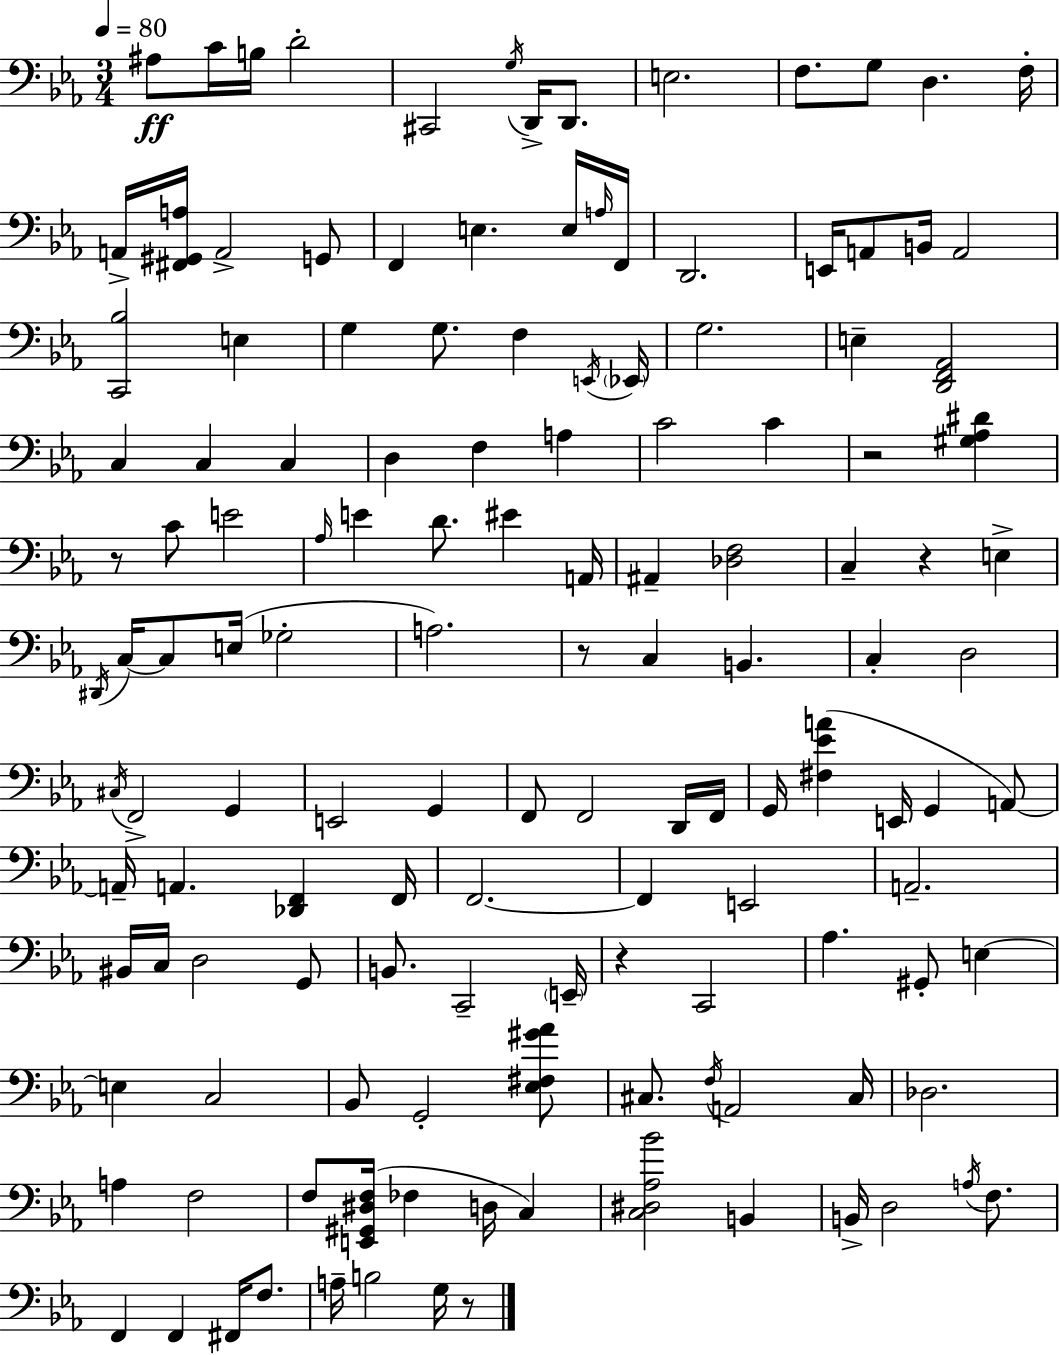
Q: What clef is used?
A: bass